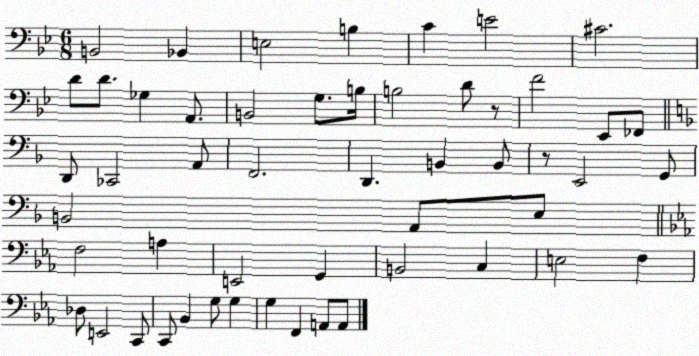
X:1
T:
M:6/8
L:1/8
K:Bb clef=bass
=B,,4 _B,,2 | =E,4 =B,2 | C2 =E4 | ^C6 |
D D3/2 _G,2 A,,3/2 | =B,,4 G,3/2 =B,/2 | =B,4 D z | F4 E,, _F,, ||
K:F clef=bass
D,, _C,,4 A,, | F,,6 | D,,3 =B,,2 =B,, | z E,,4 G,, |
=B,,4 A,, E, ||
K:Eb clef=bass
F,4 =A,2 | =E,,4 G,,2 | =B,,4 C,2 | =E,4 F,2 |
_D, =E,,4 C,, | C,, B,,2 G, G,2 | G,2 F,,2 =A,, =A,, |]